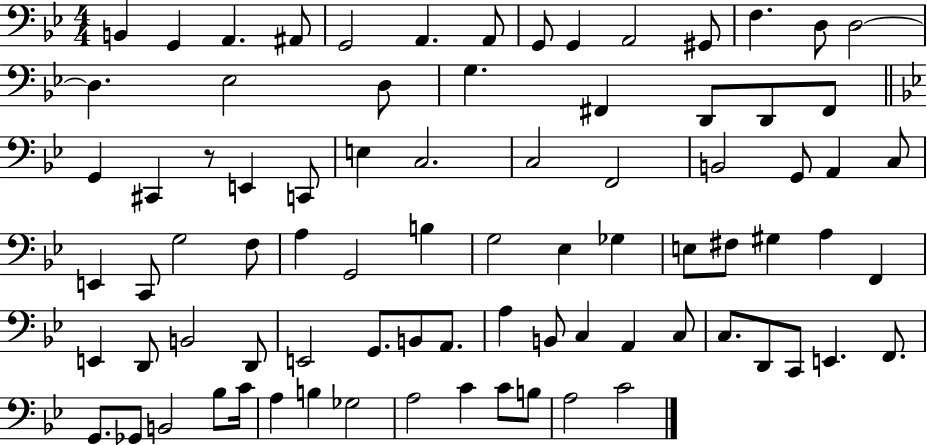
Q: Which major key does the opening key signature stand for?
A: Bb major